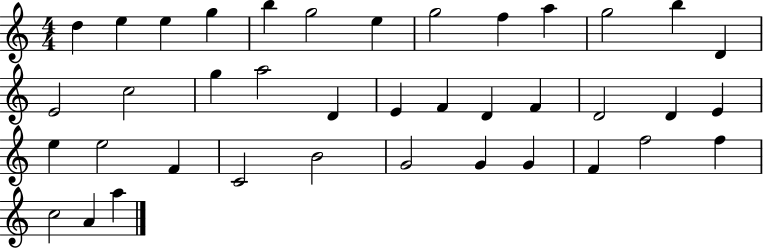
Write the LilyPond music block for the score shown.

{
  \clef treble
  \numericTimeSignature
  \time 4/4
  \key c \major
  d''4 e''4 e''4 g''4 | b''4 g''2 e''4 | g''2 f''4 a''4 | g''2 b''4 d'4 | \break e'2 c''2 | g''4 a''2 d'4 | e'4 f'4 d'4 f'4 | d'2 d'4 e'4 | \break e''4 e''2 f'4 | c'2 b'2 | g'2 g'4 g'4 | f'4 f''2 f''4 | \break c''2 a'4 a''4 | \bar "|."
}